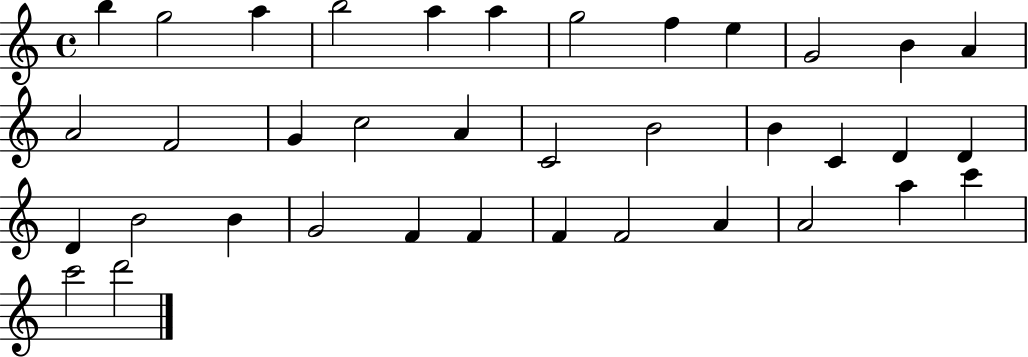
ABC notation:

X:1
T:
M:C
L:1/8
K:C
b2 g4 a2 | b4 a2 a2 | g4 f2 e2 | G4 B2 A2 |
A4 F4 | G2 c4 A2 | C4 B4 | B2 C2 D2 D2 |
D2 B4 B2 | G4 F2 F2 | F2 F4 A2 | A4 a2 c'2 |
c'4 d'4 |]